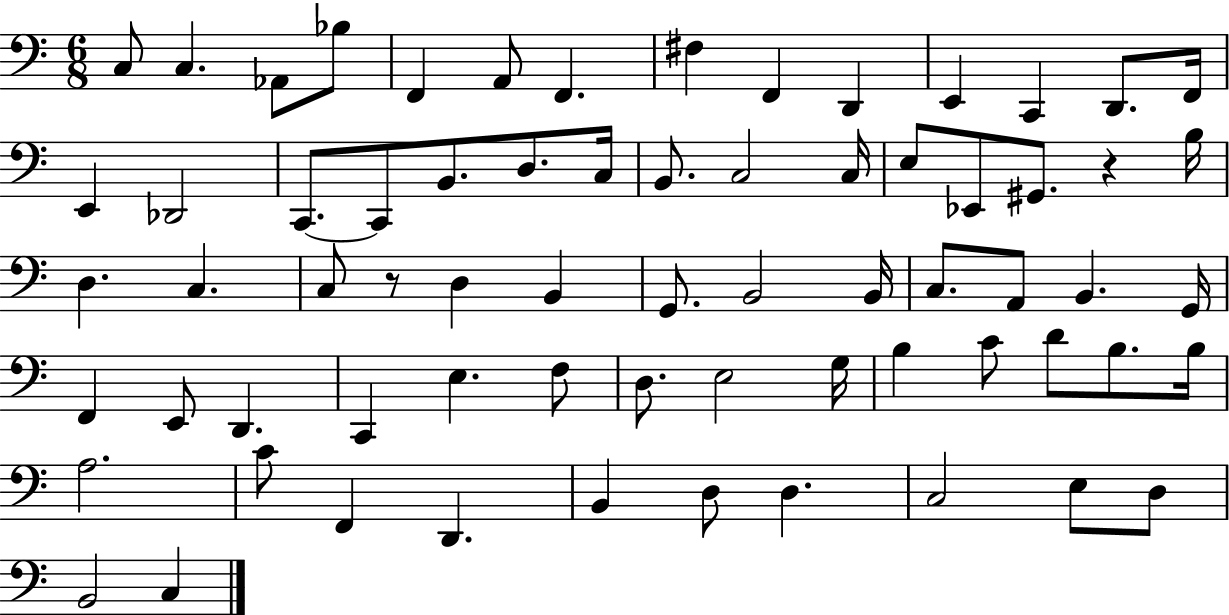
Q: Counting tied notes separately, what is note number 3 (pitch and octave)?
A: Ab2